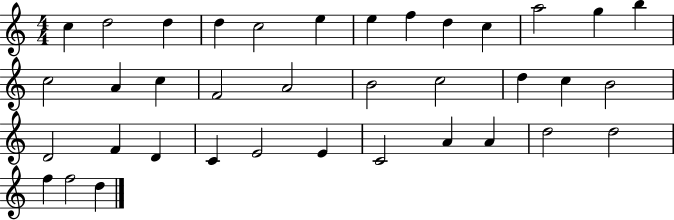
X:1
T:
M:4/4
L:1/8
K:C
c2 d4 d2 | d2 c4 e2 | e2 f2 d2 c2 | a4 g2 b2 |
c4 A2 c2 | F4 A4 | B4 c4 | d2 c2 B4 |
D4 F2 D2 | C2 E4 E2 | C4 A2 A2 | d4 d4 |
f2 f4 d2 |]